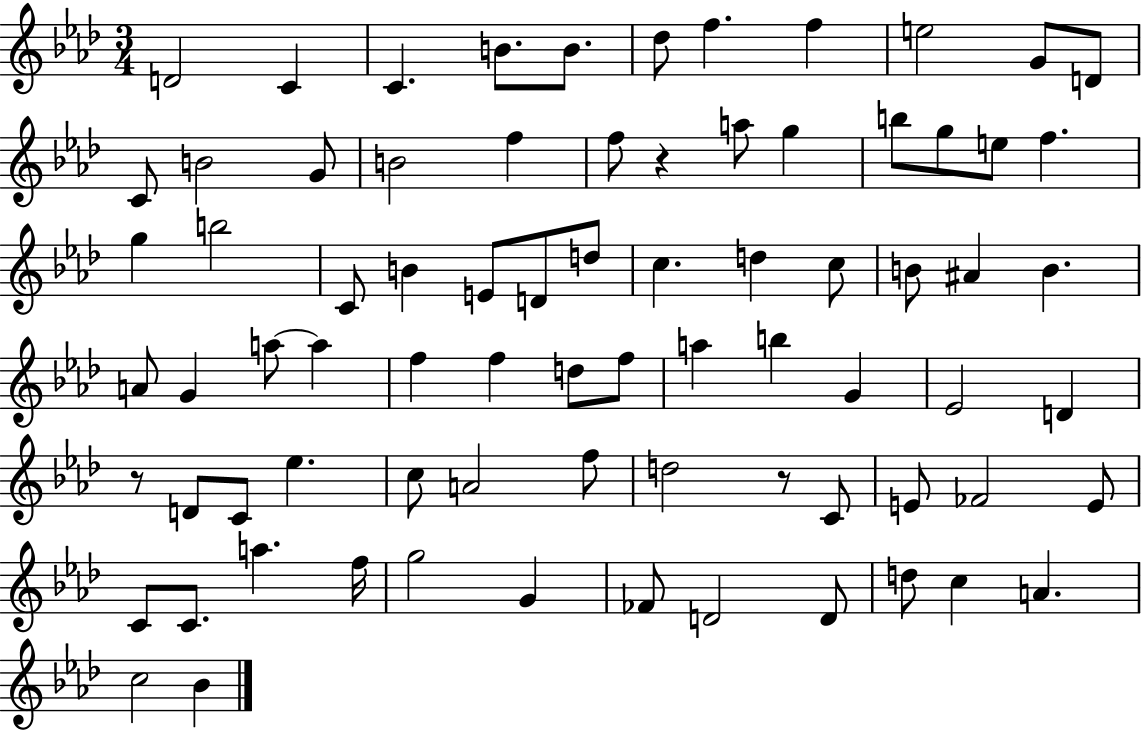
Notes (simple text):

D4/h C4/q C4/q. B4/e. B4/e. Db5/e F5/q. F5/q E5/h G4/e D4/e C4/e B4/h G4/e B4/h F5/q F5/e R/q A5/e G5/q B5/e G5/e E5/e F5/q. G5/q B5/h C4/e B4/q E4/e D4/e D5/e C5/q. D5/q C5/e B4/e A#4/q B4/q. A4/e G4/q A5/e A5/q F5/q F5/q D5/e F5/e A5/q B5/q G4/q Eb4/h D4/q R/e D4/e C4/e Eb5/q. C5/e A4/h F5/e D5/h R/e C4/e E4/e Fb4/h E4/e C4/e C4/e. A5/q. F5/s G5/h G4/q Fb4/e D4/h D4/e D5/e C5/q A4/q. C5/h Bb4/q